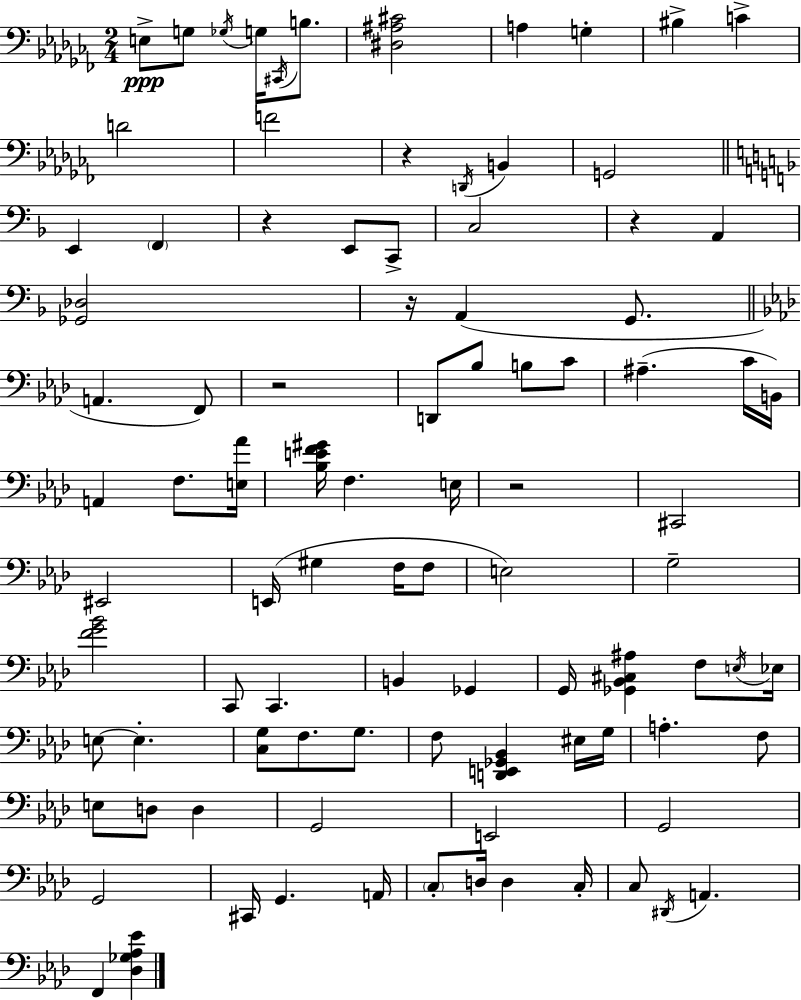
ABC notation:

X:1
T:
M:2/4
L:1/8
K:Abm clef=bass
!ppp!!accent!=E, =G, {/_G,/2} =G,/2 {/^C,,/2} =B,3/2 | [^D,^A,^C]4 | =A,2 .=G,2 | !accent!^B,2 !accent!=C2 |
=D4 | =F4 | z2 {/=D,,/2} =B,,2 | =G,,4 ||
K:F clef=bass
E,,2 F,,2 | z2 E,, !accent!C,, | C,4 | z2 A,,2 |
[_G,,_D,]4 | z/2 (A,,2 G,,3/2 ||
K:Fm clef=bass
=A,,3 F,,) | z4 | =D,, B, =B, C | (!tenuto!^A,3 C/2 =B,,/2) |
=A,,2 F,3/2 [=E,_A]/2 | [B,=EF^G]/2 F,3 =E,/2 | z4 | ^C,,4 |
^E,,4 | (=E,,/2 ^G,2 F,/2 F, | =E,4) | !tenuto!G,4 |
[FGB]4 | C,, C,,3 | =B,,2 _G,,2 | G,,/2 [_G,,B,,^C,^A,]2 F, {/=E,/2} _E,/2 |
=E,- .=E,3 | [C,G,] F,3/2 G,3/2 | F, [=D,,=E,,_G,,B,,]2 ^E,/2 =G,/2 | .=A,3 F, |
=E, =D, =D,2 | G,,4 | =E,,4 | G,,4 |
G,,4 | ^C,,/2 G,,3 =A,,/2 | .C, =D,/2 =D,2 .C,/2 | C, {/^D,,/2} =A,,3 |
F,,2 [D,_G,A,E]2 |]